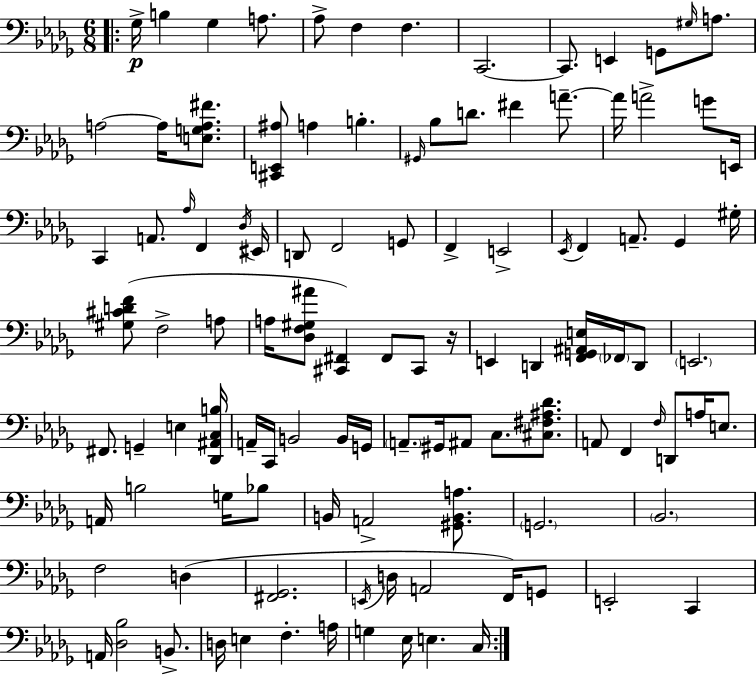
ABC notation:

X:1
T:
M:6/8
L:1/8
K:Bbm clef=bass
|: !p!!accent!G,/2 =B,2 G,2 =A,3/2 | !accent!A, F,2 F,3 | C,,6- | C,,3/2 =E,,2 =G,, {^G,/2} =A,3/2 |
=A,4- =A,/2 [=E,=G,=A,^F]3/2 | [^C,,=E,,^A,] =A,2 .=B,3 | {^G,,/2} B, =D3/2 ^F2 !tenuto!=A3/2- | =A/2 !accent!=A4 =G =E,,/2 |
C,,2 =A,,3/2 {_A,/2} F,,2 {/D,/2} ^E,,/2 | =D,, F,,4 =G,, | !accent!F,,2 !accent!=E,,4 | {/E,,/2} F,,2 !tenuto!=A,,3/2 G,,2 .^G,/2 |
([^G,^C=DF] !accent!F,4 =A, | =A,/2 [D,F,^G,^A] [^C,,^F,,]2) ^F,, ^C,, z/2 | =E,,2 =D,,2 [F,,=G,,^A,,=E,]/2 _F,,/2 =D,, | =E,,6 |
^F,,3/2 !tenuto!=G,,2 =E,2 [D,,^A,,C,=B,]/2 | !tenuto!=A,,/2 C,,/2 =B,,4 =B,,/2 =G,,/2 | !tenuto!=A,,3/2 ^G,,/2 ^A,, C,3/2 [^C,^F,^A,D]3/2 | =A,, F,,2 {F,/2} =D,, =A,/2 =E,3/2 |
=A,,/2 =B,4 =G,/2 _B, | =B,,/2 !accent!=A,,4 [^G,,=B,,=A,]3/2 | =G,,6 | B,,6 |
F,4 (=D,2 | [^F,,G,,]6 | {/=E,,/2} =D,/2 =A,,4 F,,/2) =G,, | .=E,,4 C,,2 |
=A,,/2 [D,B,]4 !accent!=B,,3/2 | =D,/2 =E,2 .F,3 =A,/2 | =G,2 E,/2 =E,3 C,/2 :|